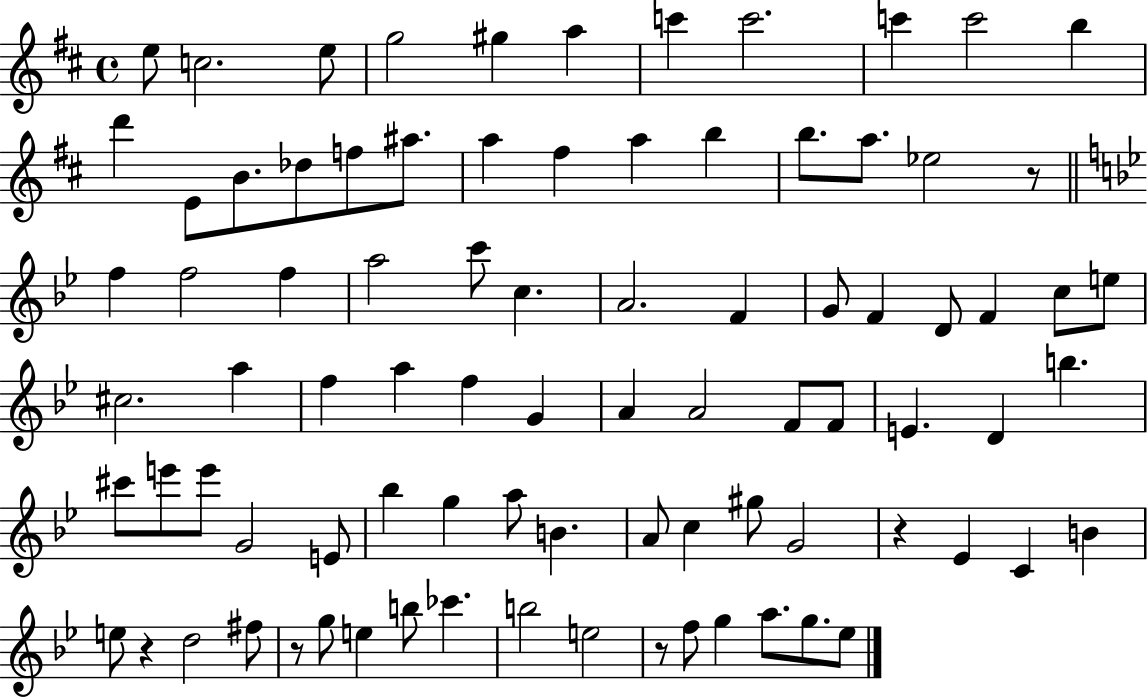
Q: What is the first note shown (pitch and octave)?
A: E5